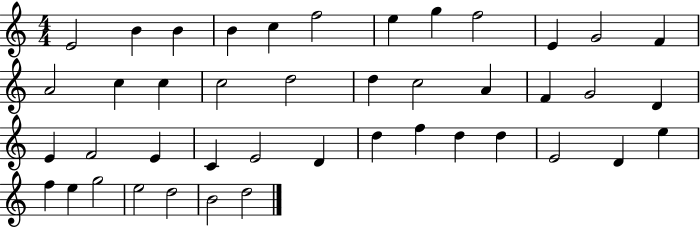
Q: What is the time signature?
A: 4/4